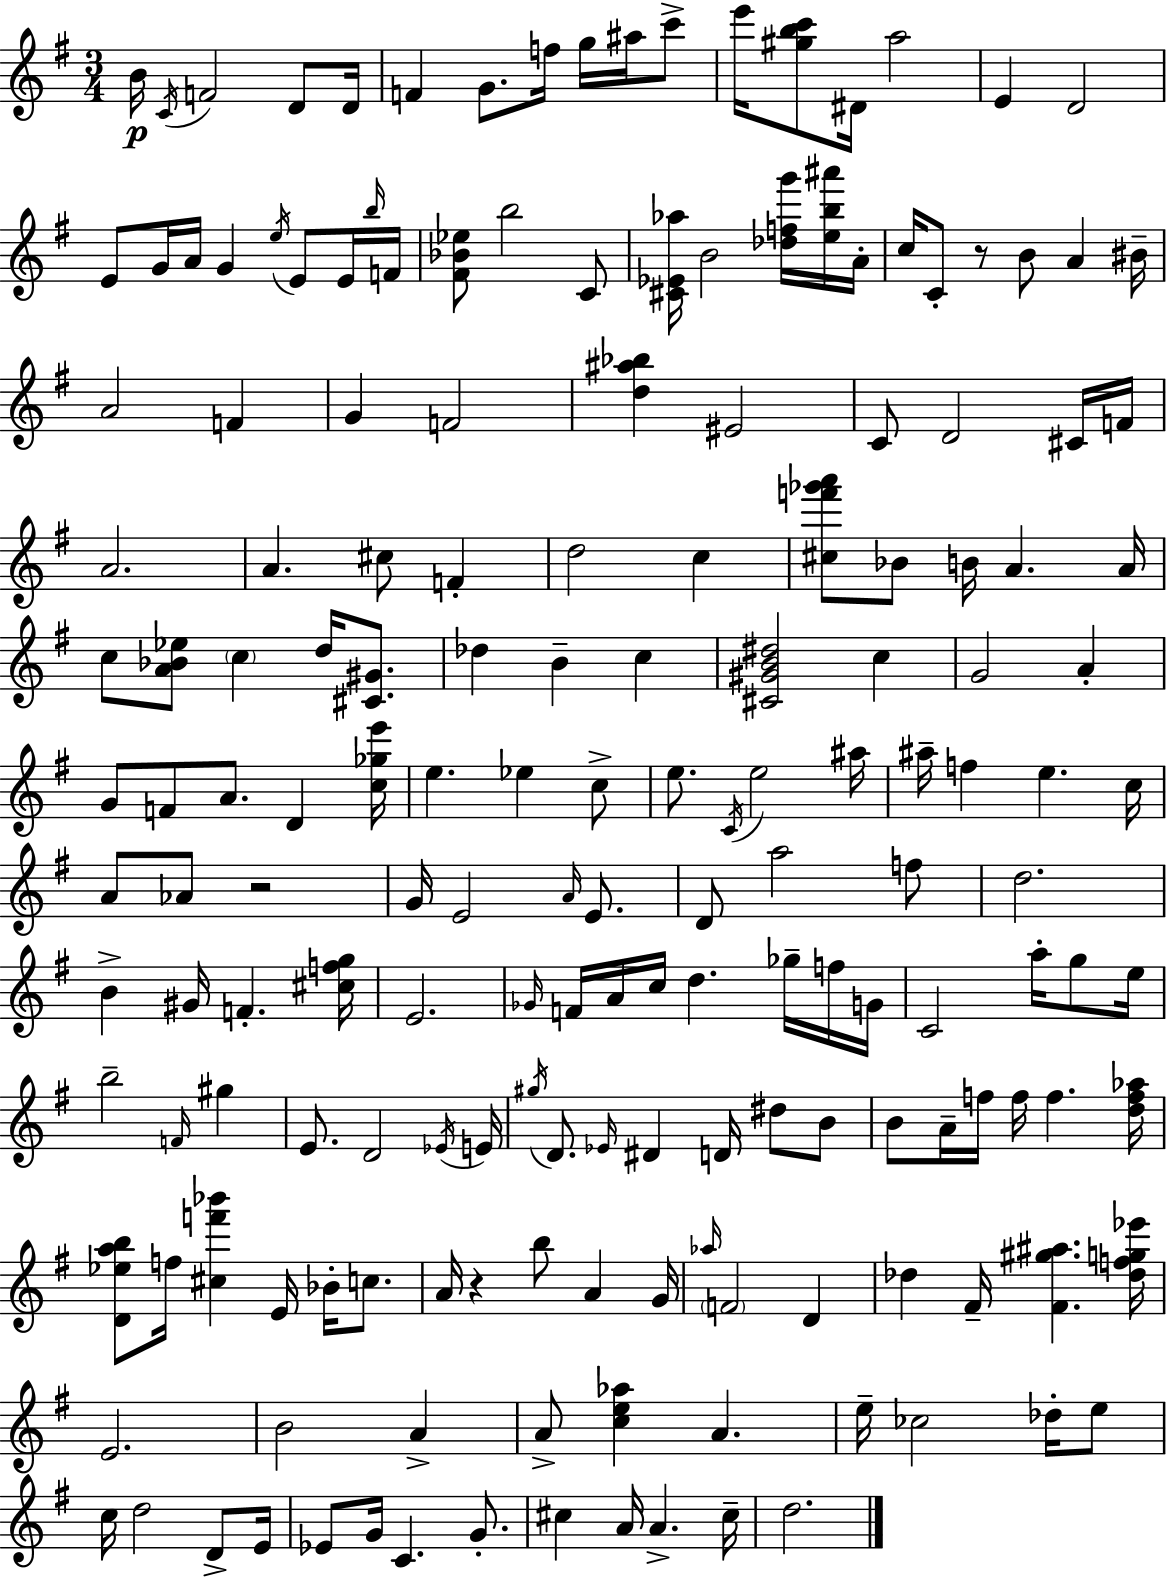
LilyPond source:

{
  \clef treble
  \numericTimeSignature
  \time 3/4
  \key e \minor
  b'16\p \acciaccatura { c'16 } f'2 d'8 d'16 | f'4 g'8. f''16 g''16 ais''16 c'''8-> | e'''16 <gis'' b'' c'''>8 dis'16 a''2 | e'4 d'2 | \break e'8 g'16 a'16 g'4 \acciaccatura { e''16 } e'8 e'16 \grace { b''16 } f'16 | <fis' bes' ees''>8 b''2 c'8 | <cis' ees' aes''>16 b'2 <des'' f'' g'''>16 <e'' b'' ais'''>16 a'16-. | c''16 c'8-. r8 b'8 a'4 bis'16-- | \break a'2 f'4 | g'4 f'2 | <d'' ais'' bes''>4 eis'2 | c'8 d'2 cis'16 f'16 | \break a'2. | a'4. cis''8 f'4-. | d''2 c''4 | <cis'' f''' ges''' a'''>8 bes'8 b'16 a'4. a'16 | \break c''8 <a' bes' ees''>8 \parenthesize c''4 d''16 <cis' gis'>8. | des''4 b'4-- c''4 | <cis' gis' b' dis''>2 c''4 | g'2 a'4-. | \break g'8 f'8 a'8. d'4 <c'' ges'' e'''>16 | e''4. ees''4 c''8-> | e''8. \acciaccatura { c'16 } e''2 ais''16 | ais''16-- f''4 e''4. c''16 | \break a'8 aes'8 r2 | g'16 e'2 \grace { a'16 } e'8. | d'8 a''2 f''8 | d''2. | \break b'4-> gis'16 f'4.-. <cis'' f'' g''>16 | e'2. | \grace { ges'16 } f'16 a'16 c''16 d''4. ges''16-- f''16 g'16 | c'2 a''16-. g''8 e''16 | \break b''2-- \grace { f'16 } gis''4 | e'8. d'2 \acciaccatura { ees'16 } e'16 | \acciaccatura { gis''16 } d'8. \grace { ees'16 } dis'4 d'16 dis''8 b'8 | b'8 a'16-- f''16 f''16 f''4. <d'' f'' aes''>16 | \break <d' ees'' a'' b''>8 f''16 <cis'' f''' bes'''>4 e'16 bes'16-. c''8. | a'16 r4 b''8 a'4 g'16 | \grace { aes''16 } \parenthesize f'2 d'4 | des''4 fis'16-- <fis' gis'' ais''>4. <des'' f'' g'' ees'''>16 | \break e'2. | b'2 a'4-> | a'8-> <c'' e'' aes''>4 a'4. | e''16-- ces''2 des''16-. e''8 | \break c''16 d''2 d'8-> e'16 | ees'8 g'16 c'4. g'8.-. | cis''4 a'16 a'4.-> cis''16-- | d''2. | \break \bar "|."
}